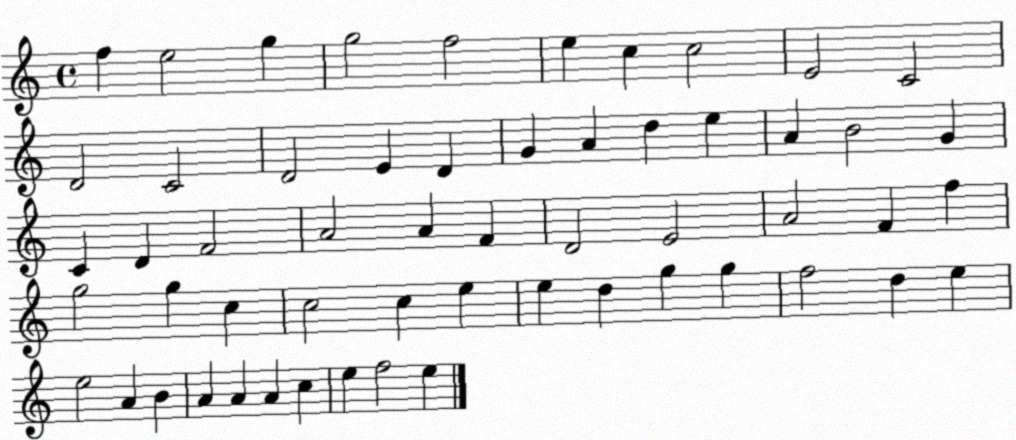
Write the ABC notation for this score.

X:1
T:
M:C
L:1/8
K:C
f2 e4 g2 | g4 f4 | e2 c2 c4 | E4 C4 |
D4 C4 | D4 E2 D2 | G2 A2 d2 e2 | A2 B4 G2 |
C2 D2 F4 | A4 A2 F2 | D4 E4 | A4 F2 f2 |
g4 g2 c2 | c4 c2 e2 | e2 d2 g2 g2 | f4 d2 e2 |
e4 A2 B2 | A2 A2 A2 c2 | e2 f4 e2 |]